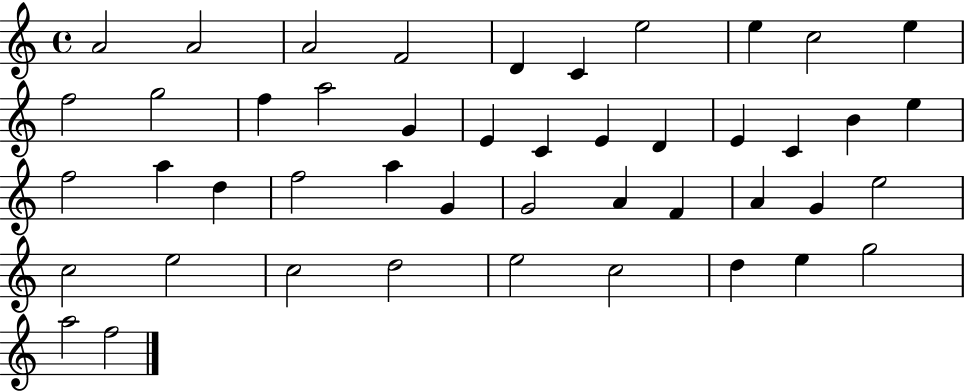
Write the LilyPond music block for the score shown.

{
  \clef treble
  \time 4/4
  \defaultTimeSignature
  \key c \major
  a'2 a'2 | a'2 f'2 | d'4 c'4 e''2 | e''4 c''2 e''4 | \break f''2 g''2 | f''4 a''2 g'4 | e'4 c'4 e'4 d'4 | e'4 c'4 b'4 e''4 | \break f''2 a''4 d''4 | f''2 a''4 g'4 | g'2 a'4 f'4 | a'4 g'4 e''2 | \break c''2 e''2 | c''2 d''2 | e''2 c''2 | d''4 e''4 g''2 | \break a''2 f''2 | \bar "|."
}